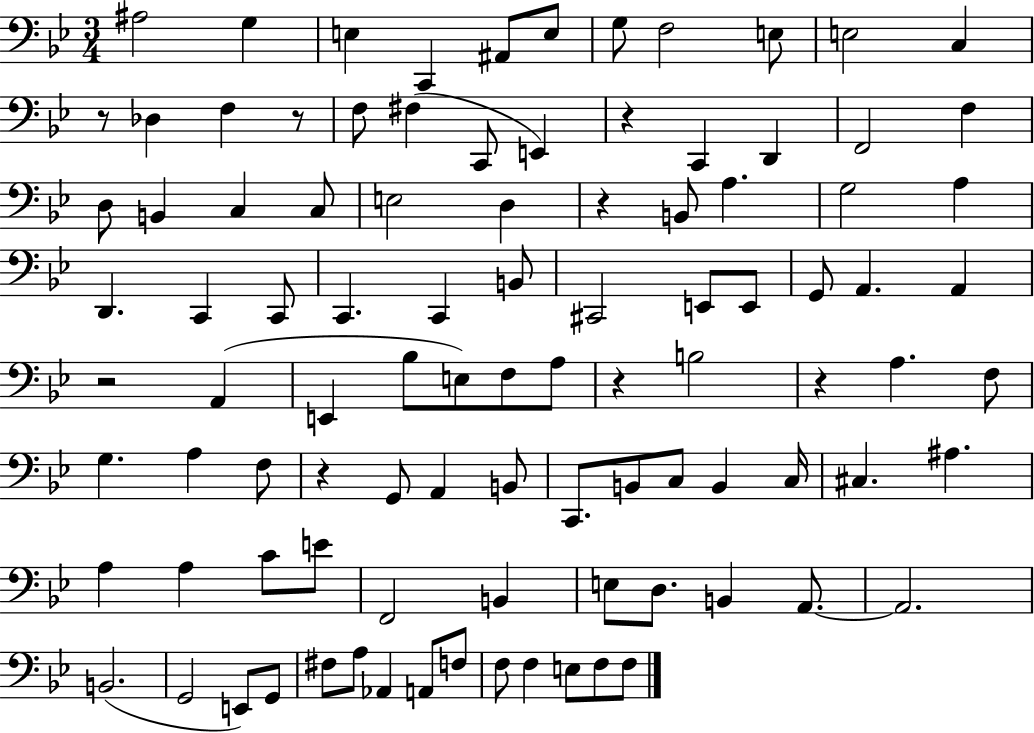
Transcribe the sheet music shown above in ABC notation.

X:1
T:
M:3/4
L:1/8
K:Bb clef=bass
^A,4 G,2 | =E,2 C,,2 ^A,, =E, | G, F,4 =E, | =E,4 C,2 |
z _D,2 F,2 z | F, (^F,2 C,, =E,,2) | z2 C,,2 D,,2 | F,,4 F,2 |
D, =B,,2 C,2 C, | =E,4 D,2 | z2 =B,, A,3 | G,4 A,2 |
D,,3 C,,2 C,, | C,,3 C,,2 =B,, | ^C,,4 =E,, =E,, | G,, A,,3 A,,2 |
z4 (A,,2 | =E,,2 B, =E,) F, A, | z2 =B,4 | z2 A,3 F, |
G,3 A,2 F, | z2 G,, A,,2 =B,, | C,,3/2 =B,, C, =B,,2 C,/2 | ^C,3 ^A,3 |
A,2 A,2 C =E | F,,4 =B,,2 | =E, D,3/2 =B,,2 A,,3/2- | A,,6 |
(=B,,6 | G,,4 =E,,) G,, | ^F, A, _A,,2 =A,, =F, | F, F,2 =E, F, F, |]